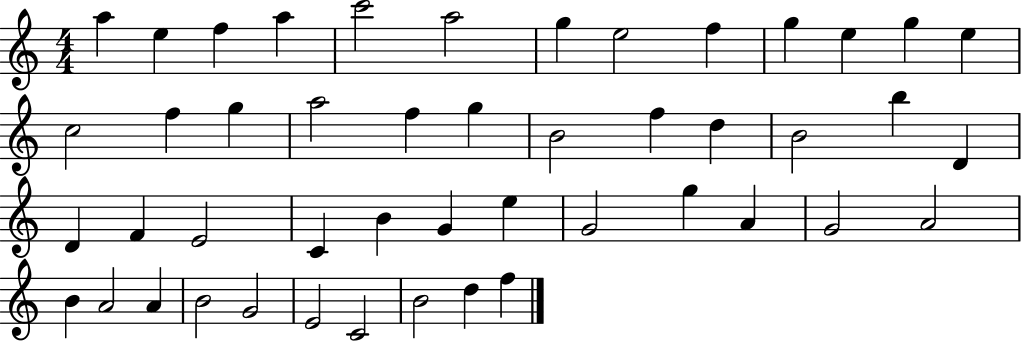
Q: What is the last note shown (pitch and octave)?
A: F5